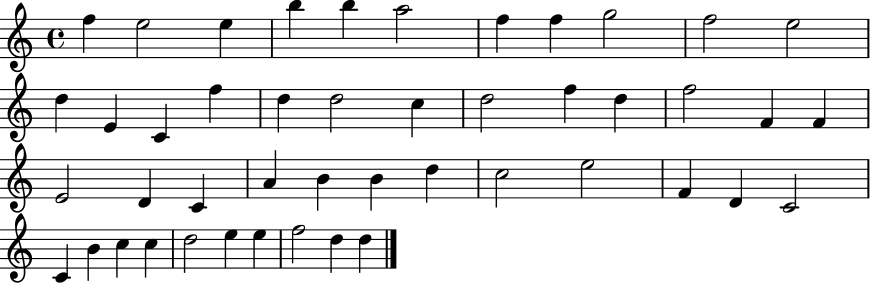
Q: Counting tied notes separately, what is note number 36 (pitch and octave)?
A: C4